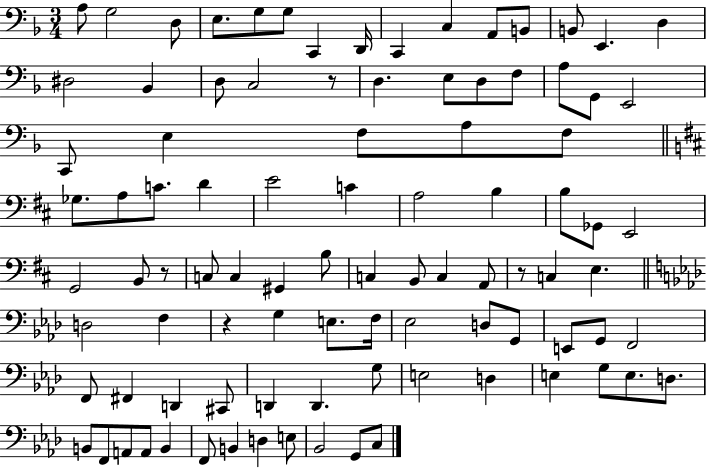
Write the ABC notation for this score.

X:1
T:
M:3/4
L:1/8
K:F clef=bass
A, G,4 D, | E,3/2 G, G, C,,2 D,,/2 | C,,2 C,2 A,, =B,, | =B,, E,,3 D,2 |
^D,4 B,,2 | D, C,4 z | D,3 E, D, F, | A, G,, E,,4 |
C,, E,2 F, A, F, ||
K:D clef=bass
_G,3/2 A, =C3/2 D2 | E4 =C2 | A,4 B,2 | B, _G,, E,,4 |
G,,4 B,, z | =C, =C,2 ^G,,2 B, | =C,2 B,, =C,2 A,, | z =C,2 E,3 ||
K:Fm clef=bass
=D,4 F,2 | z2 G,2 =E,3/2 F,/2 | E,4 =D, G,, | =E,, G,, F,,4 |
F,, ^F,,2 =D,,2 ^C,, | =D,,2 =D,,3 G, | =E,4 =D,2 | =E,2 G, =E,3/2 =D,3/2 |
=B,, F,, =A,, =A,, =B,,2 | F,, =B,,2 =D,2 =E, | B,,4 G,, C, |]